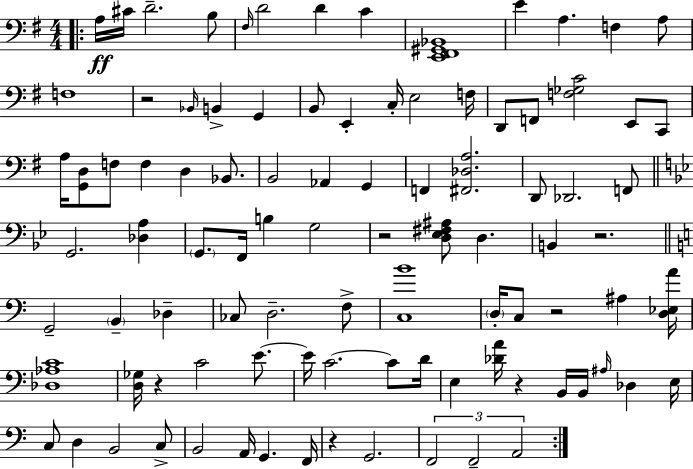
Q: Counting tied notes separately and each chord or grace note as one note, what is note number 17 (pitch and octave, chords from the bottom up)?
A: G2